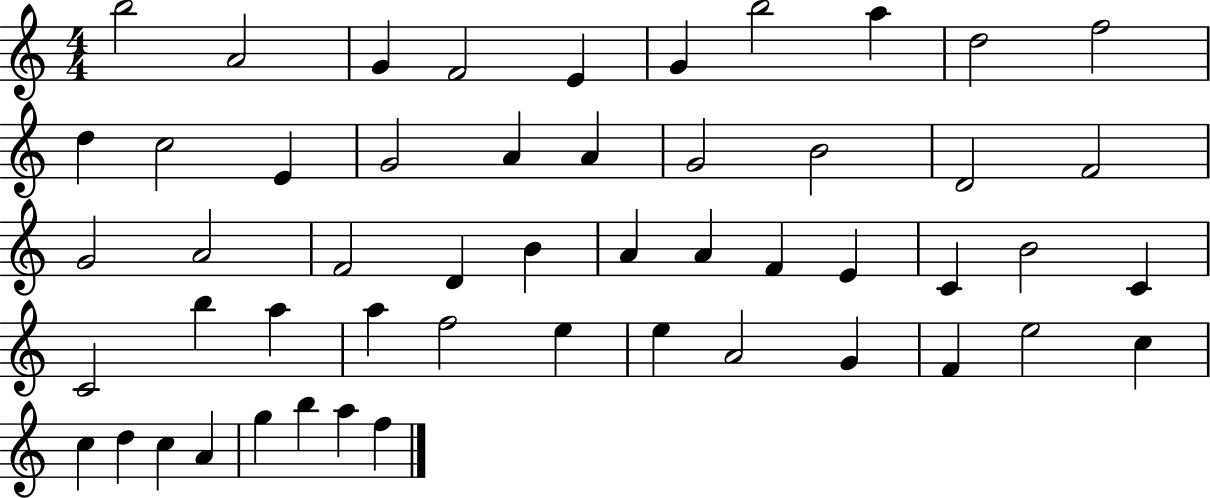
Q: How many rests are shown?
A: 0